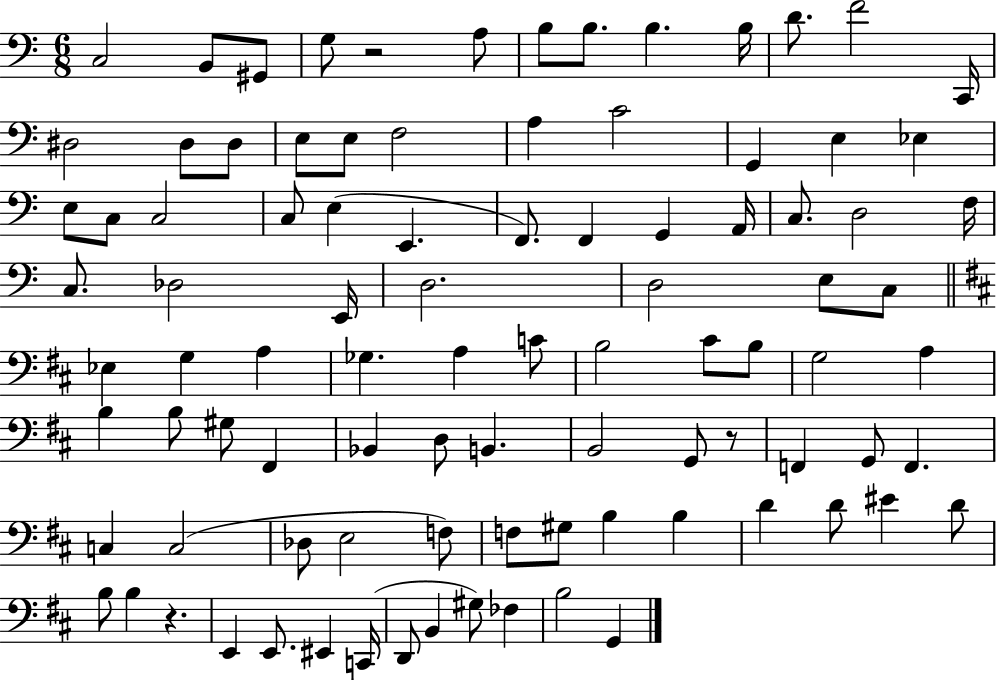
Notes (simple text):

C3/h B2/e G#2/e G3/e R/h A3/e B3/e B3/e. B3/q. B3/s D4/e. F4/h C2/s D#3/h D#3/e D#3/e E3/e E3/e F3/h A3/q C4/h G2/q E3/q Eb3/q E3/e C3/e C3/h C3/e E3/q E2/q. F2/e. F2/q G2/q A2/s C3/e. D3/h F3/s C3/e. Db3/h E2/s D3/h. D3/h E3/e C3/e Eb3/q G3/q A3/q Gb3/q. A3/q C4/e B3/h C#4/e B3/e G3/h A3/q B3/q B3/e G#3/e F#2/q Bb2/q D3/e B2/q. B2/h G2/e R/e F2/q G2/e F2/q. C3/q C3/h Db3/e E3/h F3/e F3/e G#3/e B3/q B3/q D4/q D4/e E#4/q D4/e B3/e B3/q R/q. E2/q E2/e. E#2/q C2/s D2/e B2/q G#3/e Fb3/q B3/h G2/q